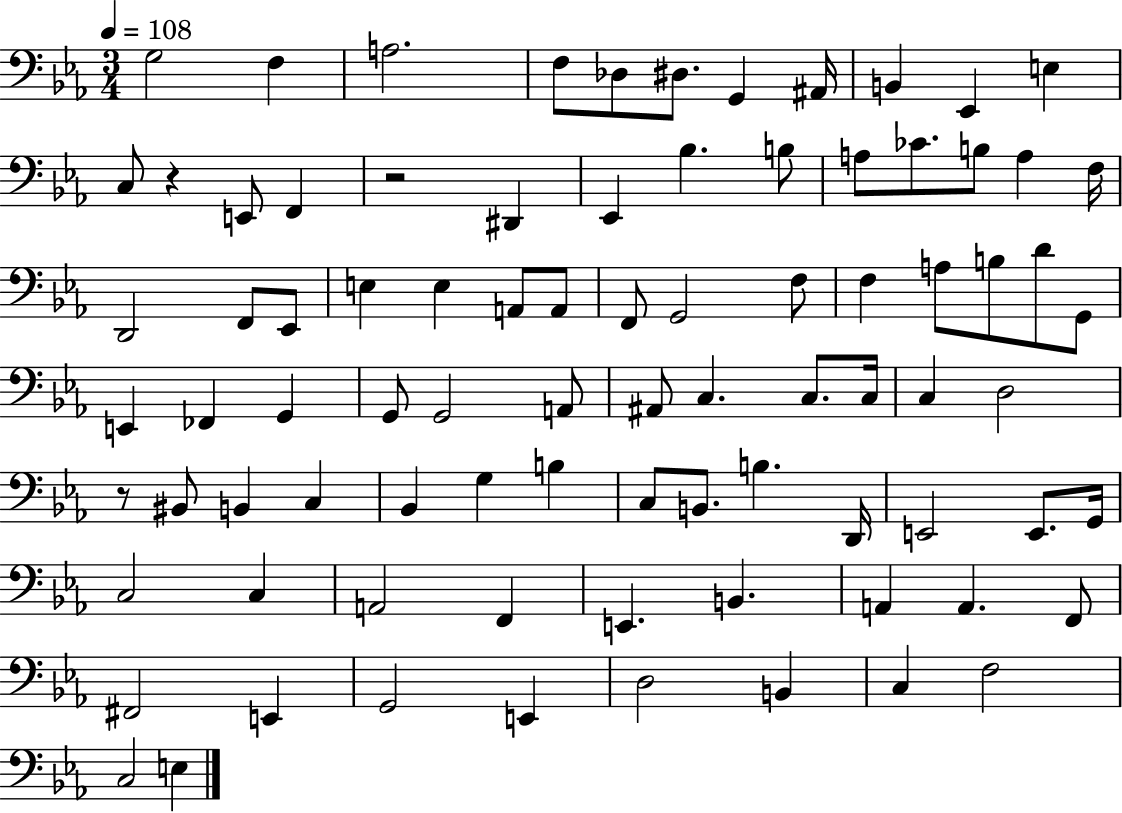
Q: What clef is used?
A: bass